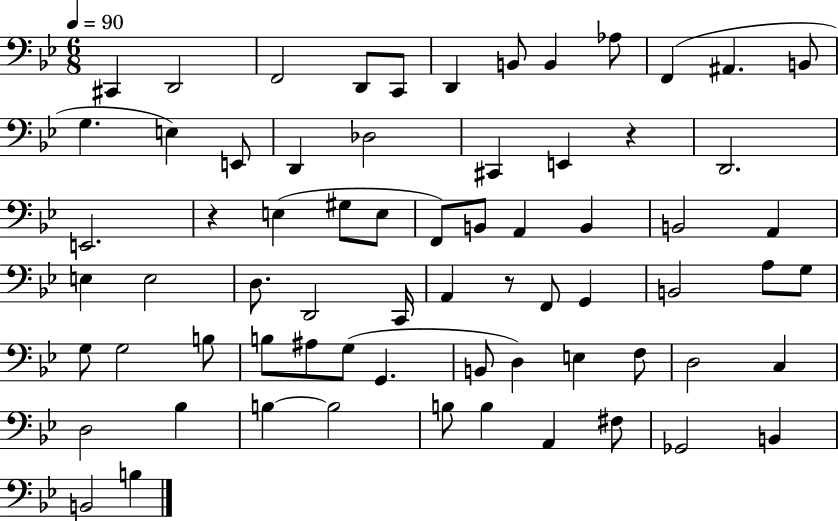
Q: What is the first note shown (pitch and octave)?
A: C#2